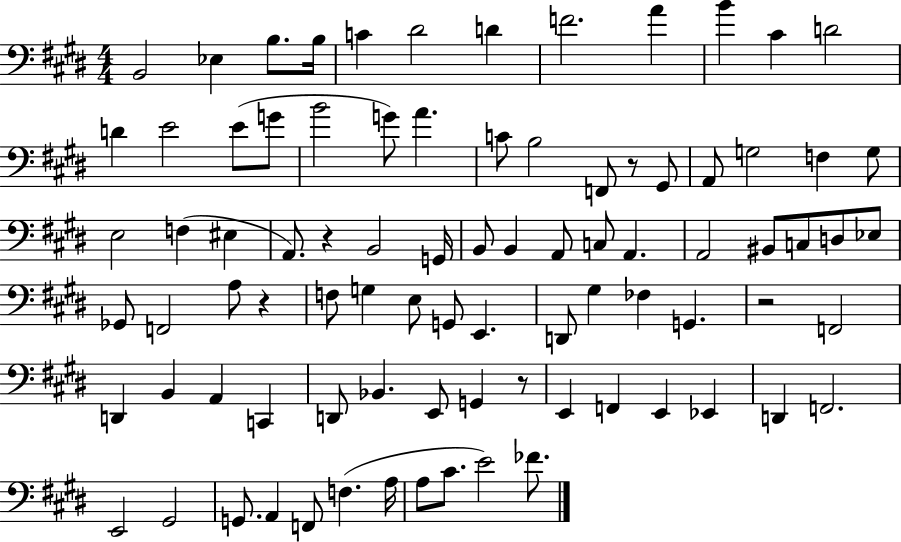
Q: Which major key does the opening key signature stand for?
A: E major